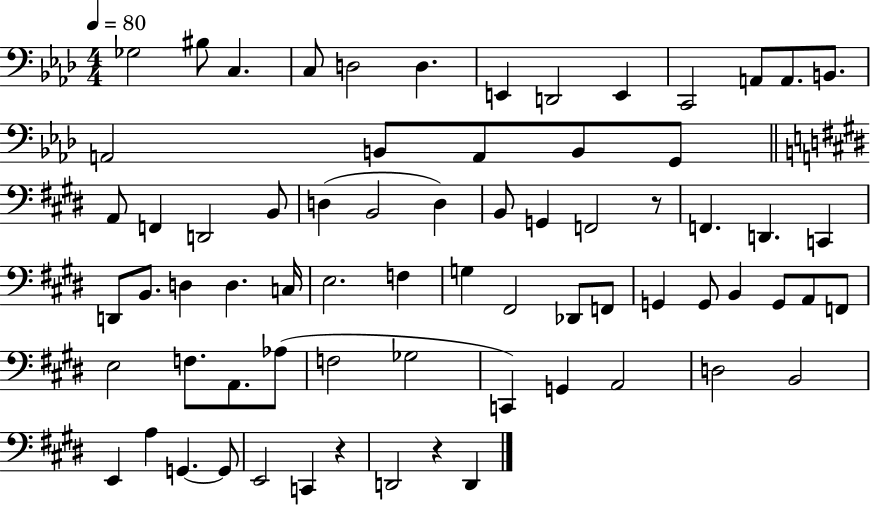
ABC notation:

X:1
T:
M:4/4
L:1/8
Q:1/4=80
K:Ab clef=bass
_G,4 ^B, C,3 | C, =D,4 =D,3 | =E,,2 =D,,4 =E,,2 | C,,4 =A,, =A,,3/2 =B,,3/2 |
=A,,4 =B,, =A,, =B,, G,, ||
K:E clef=bass
A,, =F,,2 =D,,4 B,, | (=D,2 B,,4 =D,2) | B,, =G,,2 =F,,4 z | =F,,3 =D,,3 =C,,2 |
=D,, B,,3/2 =D,2 =D,3 =C,/2 | E,6 =F,2 | =G,2 F,,4 _D,, =F,, | =G,,2 =G,, B,,2 =G,, A,, =F,, |
E,4 =F,3/2 A,,3/2 (_A, | =F,4 _G,4 | =C,,2) =G,,2 A,,4 | =D,4 B,,4 |
E,,2 A,2 =G,,3- =G,, | E,,4 =C,,2 z2 | =D,,4 z2 =D,,2 |]